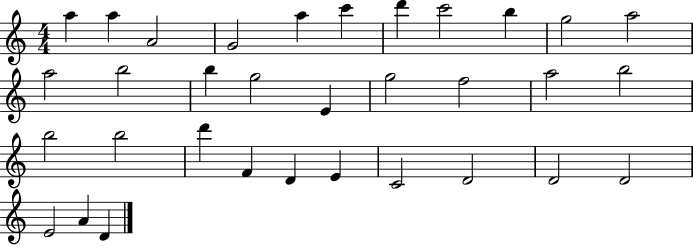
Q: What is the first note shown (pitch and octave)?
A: A5